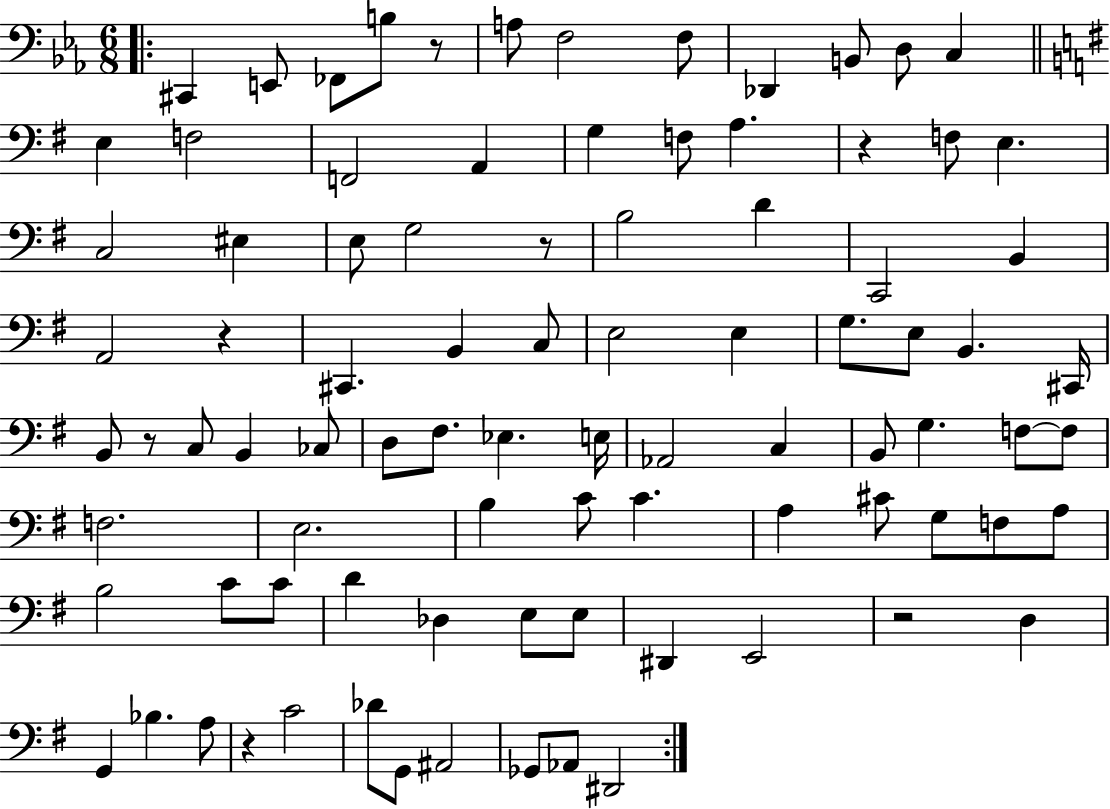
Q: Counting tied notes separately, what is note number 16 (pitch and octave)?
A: G3